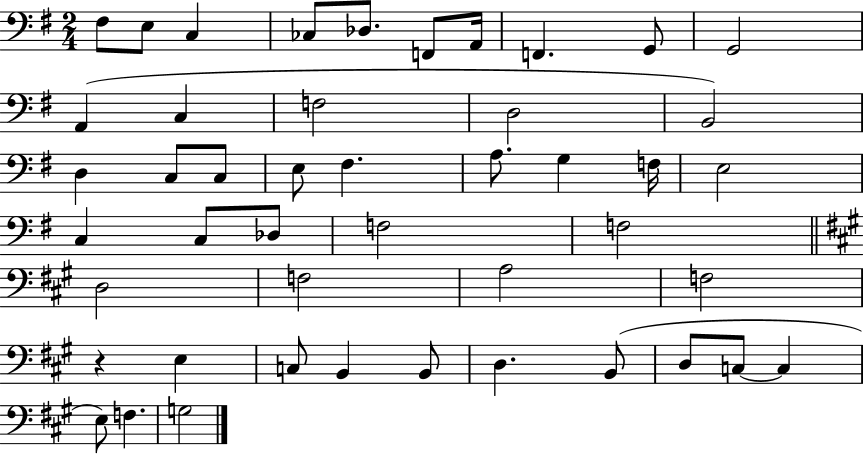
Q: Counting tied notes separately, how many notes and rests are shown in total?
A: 46